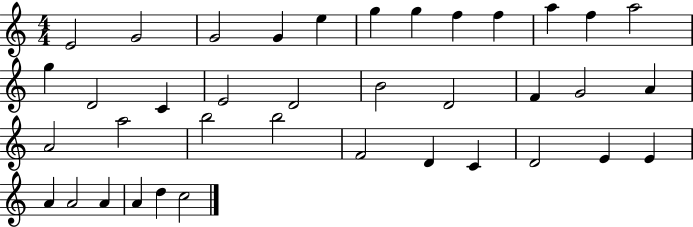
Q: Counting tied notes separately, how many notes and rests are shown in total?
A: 38